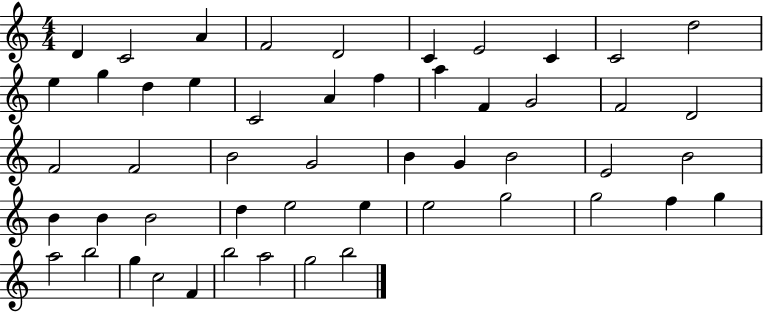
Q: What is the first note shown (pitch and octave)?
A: D4